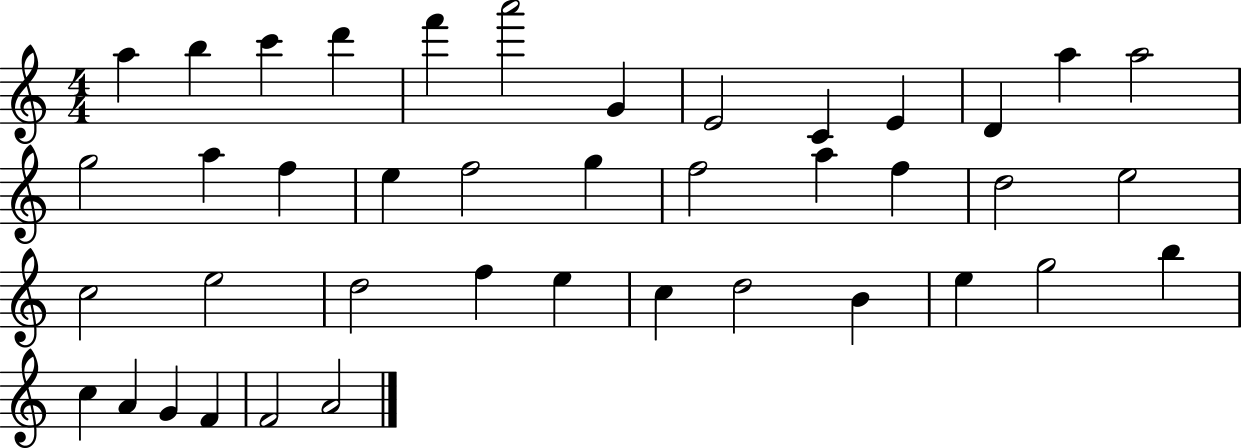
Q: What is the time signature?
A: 4/4